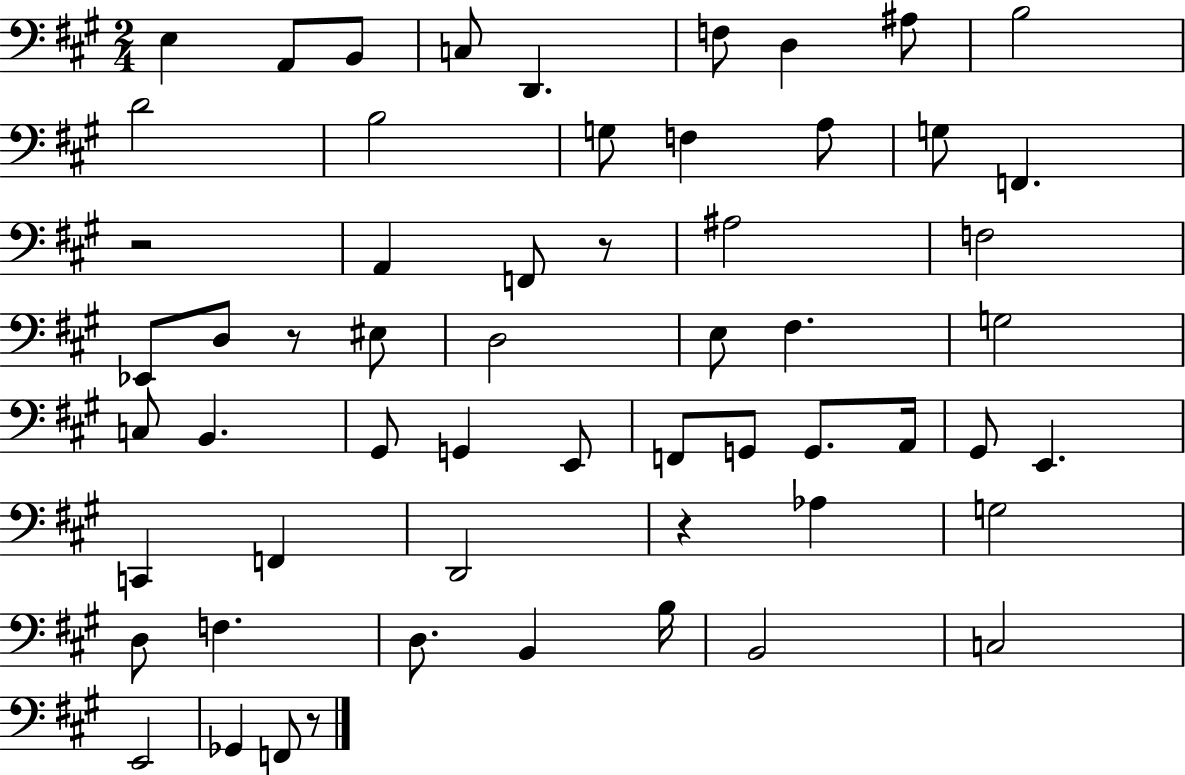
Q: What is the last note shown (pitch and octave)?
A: F2